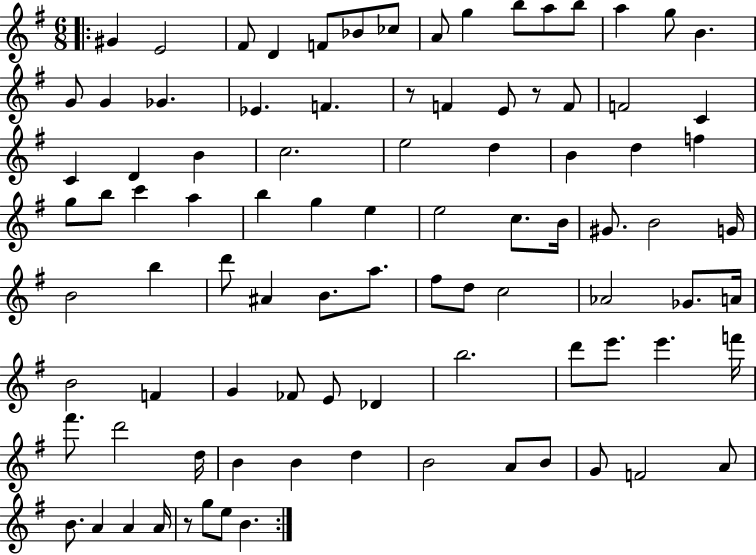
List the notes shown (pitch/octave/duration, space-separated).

G#4/q E4/h F#4/e D4/q F4/e Bb4/e Cb5/e A4/e G5/q B5/e A5/e B5/e A5/q G5/e B4/q. G4/e G4/q Gb4/q. Eb4/q. F4/q. R/e F4/q E4/e R/e F4/e F4/h C4/q C4/q D4/q B4/q C5/h. E5/h D5/q B4/q D5/q F5/q G5/e B5/e C6/q A5/q B5/q G5/q E5/q E5/h C5/e. B4/s G#4/e. B4/h G4/s B4/h B5/q D6/e A#4/q B4/e. A5/e. F#5/e D5/e C5/h Ab4/h Gb4/e. A4/s B4/h F4/q G4/q Fb4/e E4/e Db4/q B5/h. D6/e E6/e. E6/q. F6/s F#6/e. D6/h D5/s B4/q B4/q D5/q B4/h A4/e B4/e G4/e F4/h A4/e B4/e. A4/q A4/q A4/s R/e G5/e E5/e B4/q.